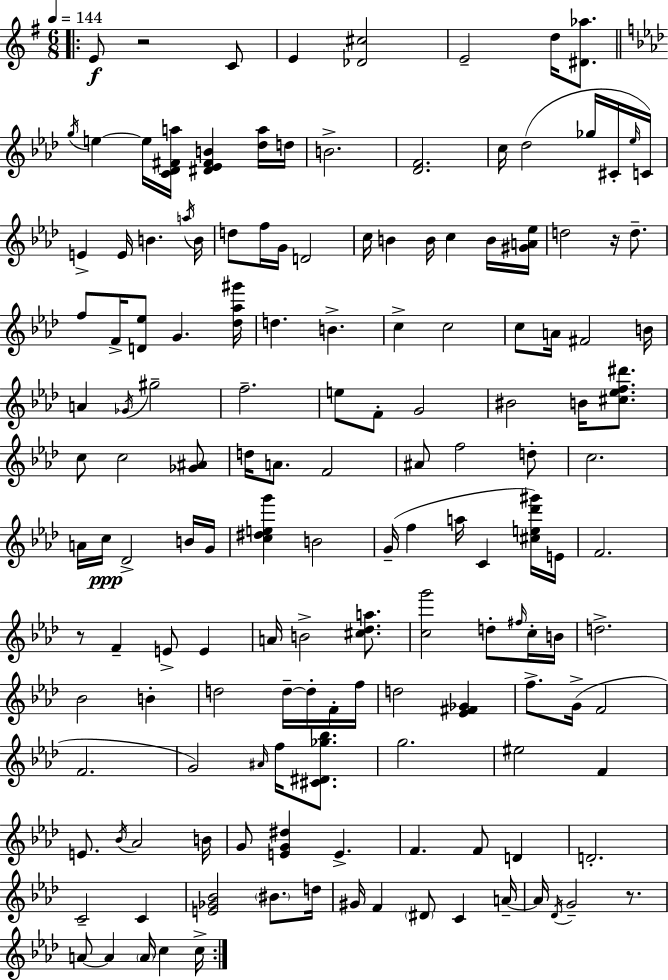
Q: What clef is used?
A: treble